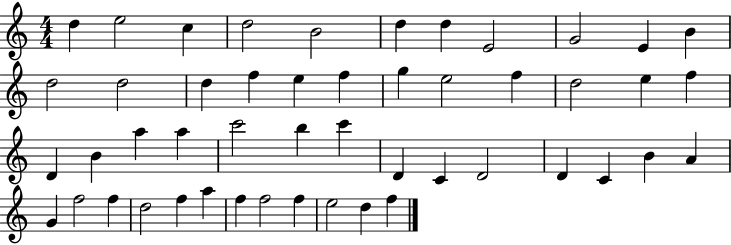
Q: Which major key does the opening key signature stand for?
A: C major